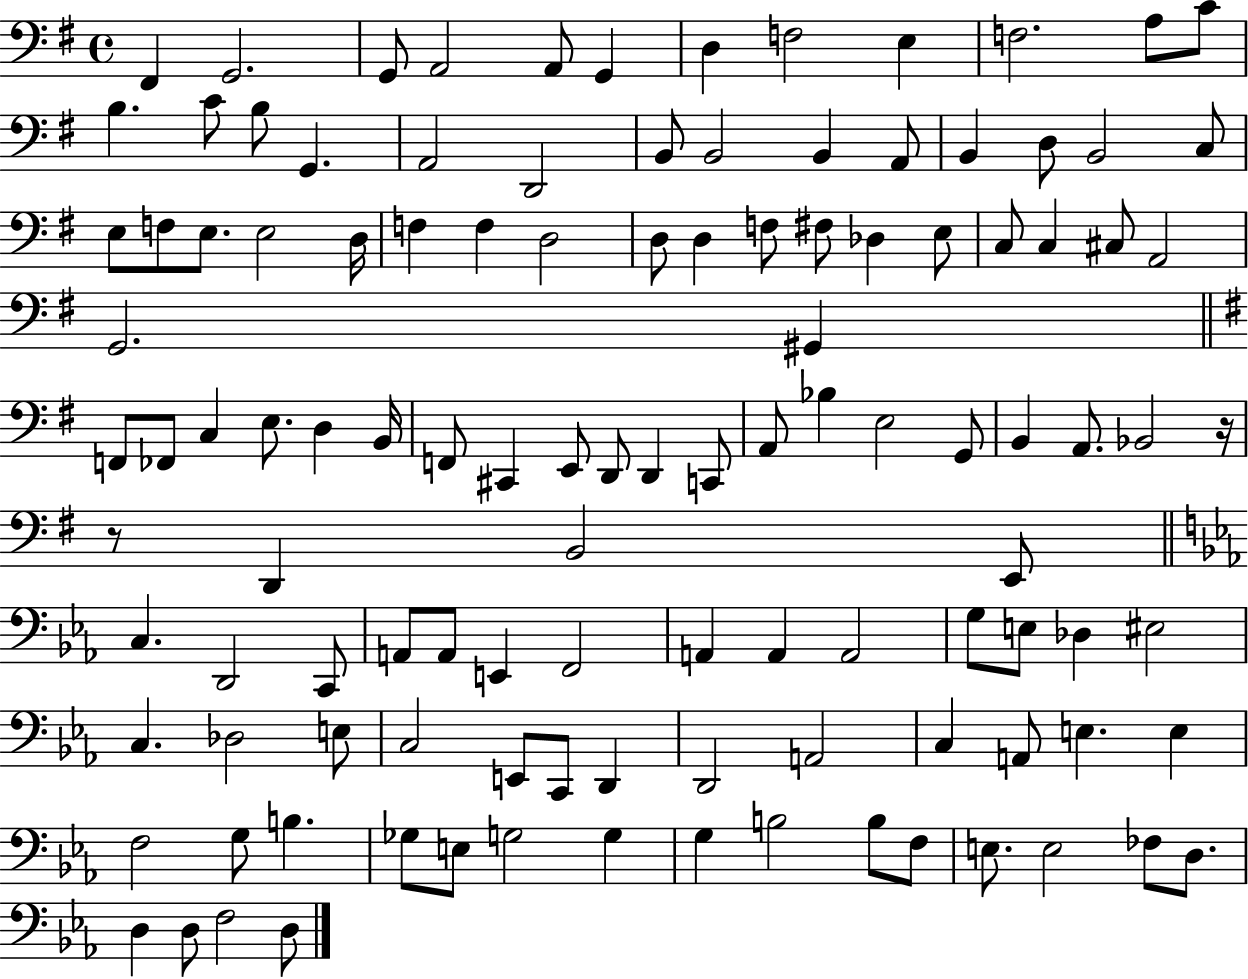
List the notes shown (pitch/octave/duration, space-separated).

F#2/q G2/h. G2/e A2/h A2/e G2/q D3/q F3/h E3/q F3/h. A3/e C4/e B3/q. C4/e B3/e G2/q. A2/h D2/h B2/e B2/h B2/q A2/e B2/q D3/e B2/h C3/e E3/e F3/e E3/e. E3/h D3/s F3/q F3/q D3/h D3/e D3/q F3/e F#3/e Db3/q E3/e C3/e C3/q C#3/e A2/h G2/h. G#2/q F2/e Fb2/e C3/q E3/e. D3/q B2/s F2/e C#2/q E2/e D2/e D2/q C2/e A2/e Bb3/q E3/h G2/e B2/q A2/e. Bb2/h R/s R/e D2/q B2/h E2/e C3/q. D2/h C2/e A2/e A2/e E2/q F2/h A2/q A2/q A2/h G3/e E3/e Db3/q E#3/h C3/q. Db3/h E3/e C3/h E2/e C2/e D2/q D2/h A2/h C3/q A2/e E3/q. E3/q F3/h G3/e B3/q. Gb3/e E3/e G3/h G3/q G3/q B3/h B3/e F3/e E3/e. E3/h Fb3/e D3/e. D3/q D3/e F3/h D3/e